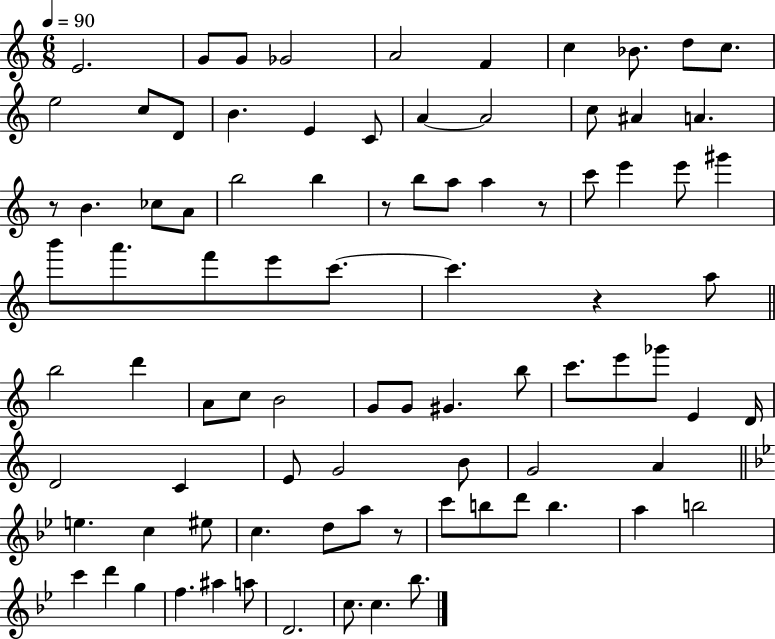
X:1
T:
M:6/8
L:1/8
Q:1/4=90
K:C
E6 | G G _G4 | A4 F2 | c2 _B3/2 d c3/2 |
e4 c D | B3 E2 C | A2- A4 | c ^A2 =A3 |
z B3 _c A | b4 b2 | z b a a2 z | c' e'2 e' ^g'2 |
b' a'3/2 f' e' c'3/2- | c'3 z2 a ||
K:C
b4 d'2 | A c B4 | G G ^G3 b | c'3/2 e' _g' E2 D/2 |
D4 C2 | E G4 B | G4 A2 ||
K:Bb
=e3 c2 ^e | c3 d a z | c' =b d' =b3 | a2 =b4 |
c'2 d'2 g2 | f3 ^a2 =a | D6 | c3/2 c3 b3/2 |]